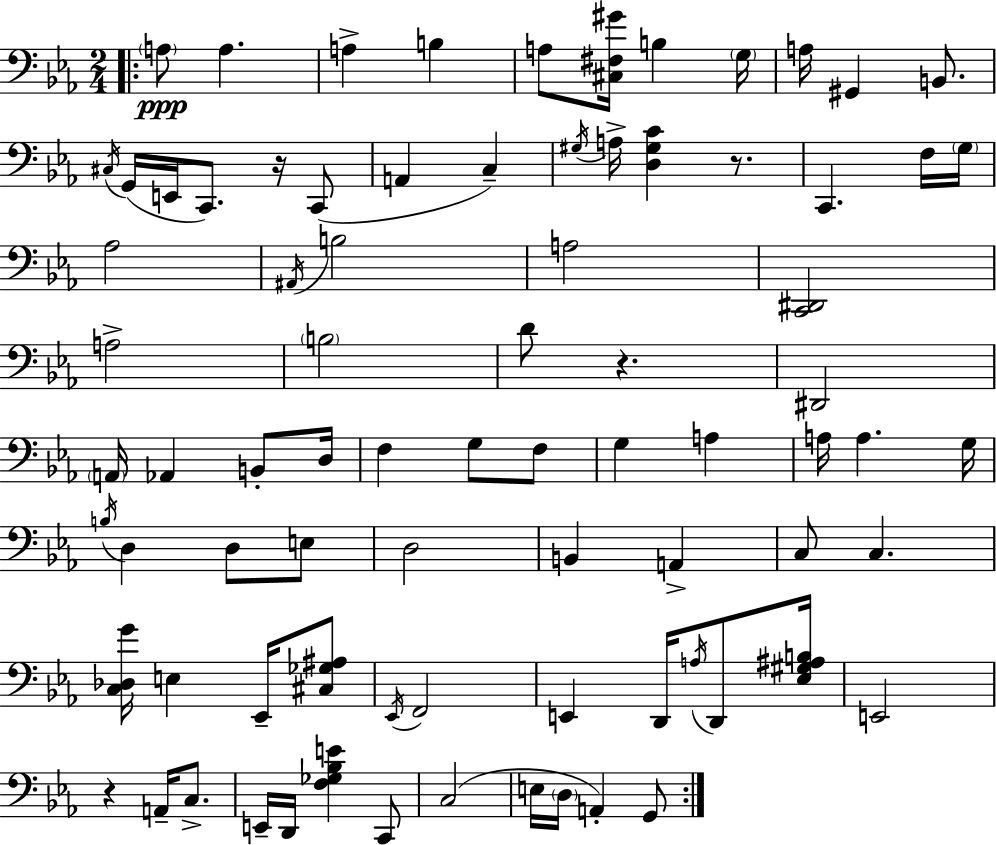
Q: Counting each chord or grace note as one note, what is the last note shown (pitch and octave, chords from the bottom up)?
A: G2